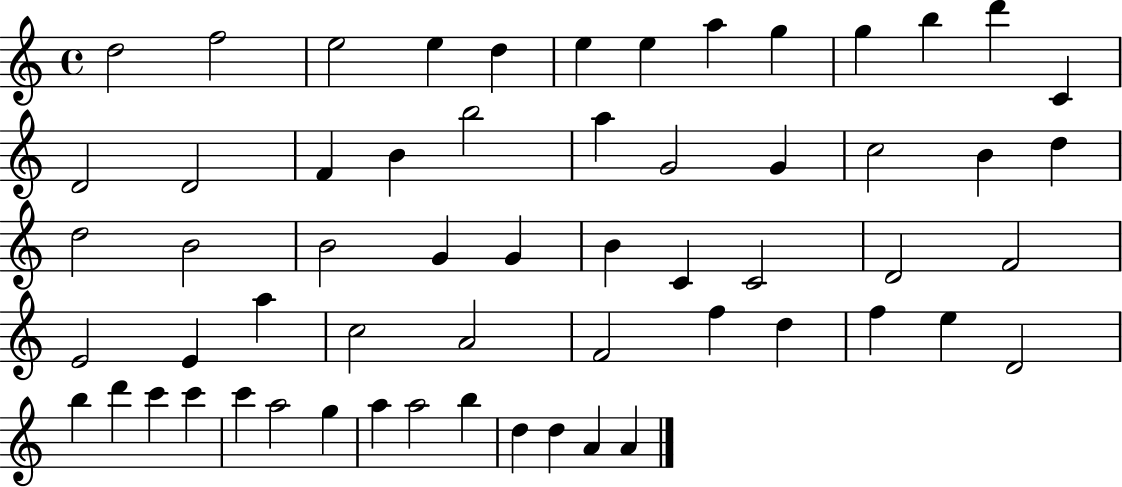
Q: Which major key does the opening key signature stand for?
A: C major